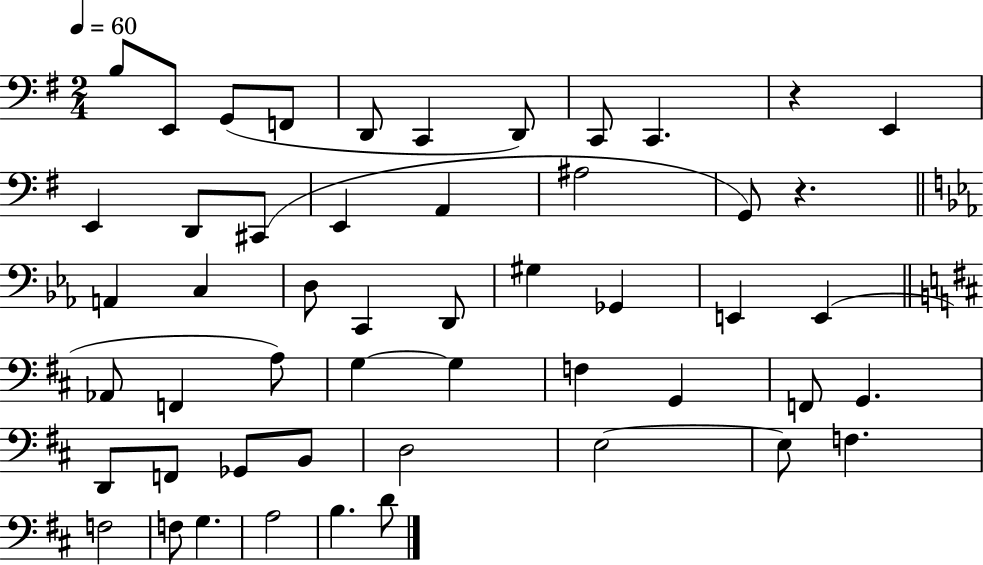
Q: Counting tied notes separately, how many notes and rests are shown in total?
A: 51